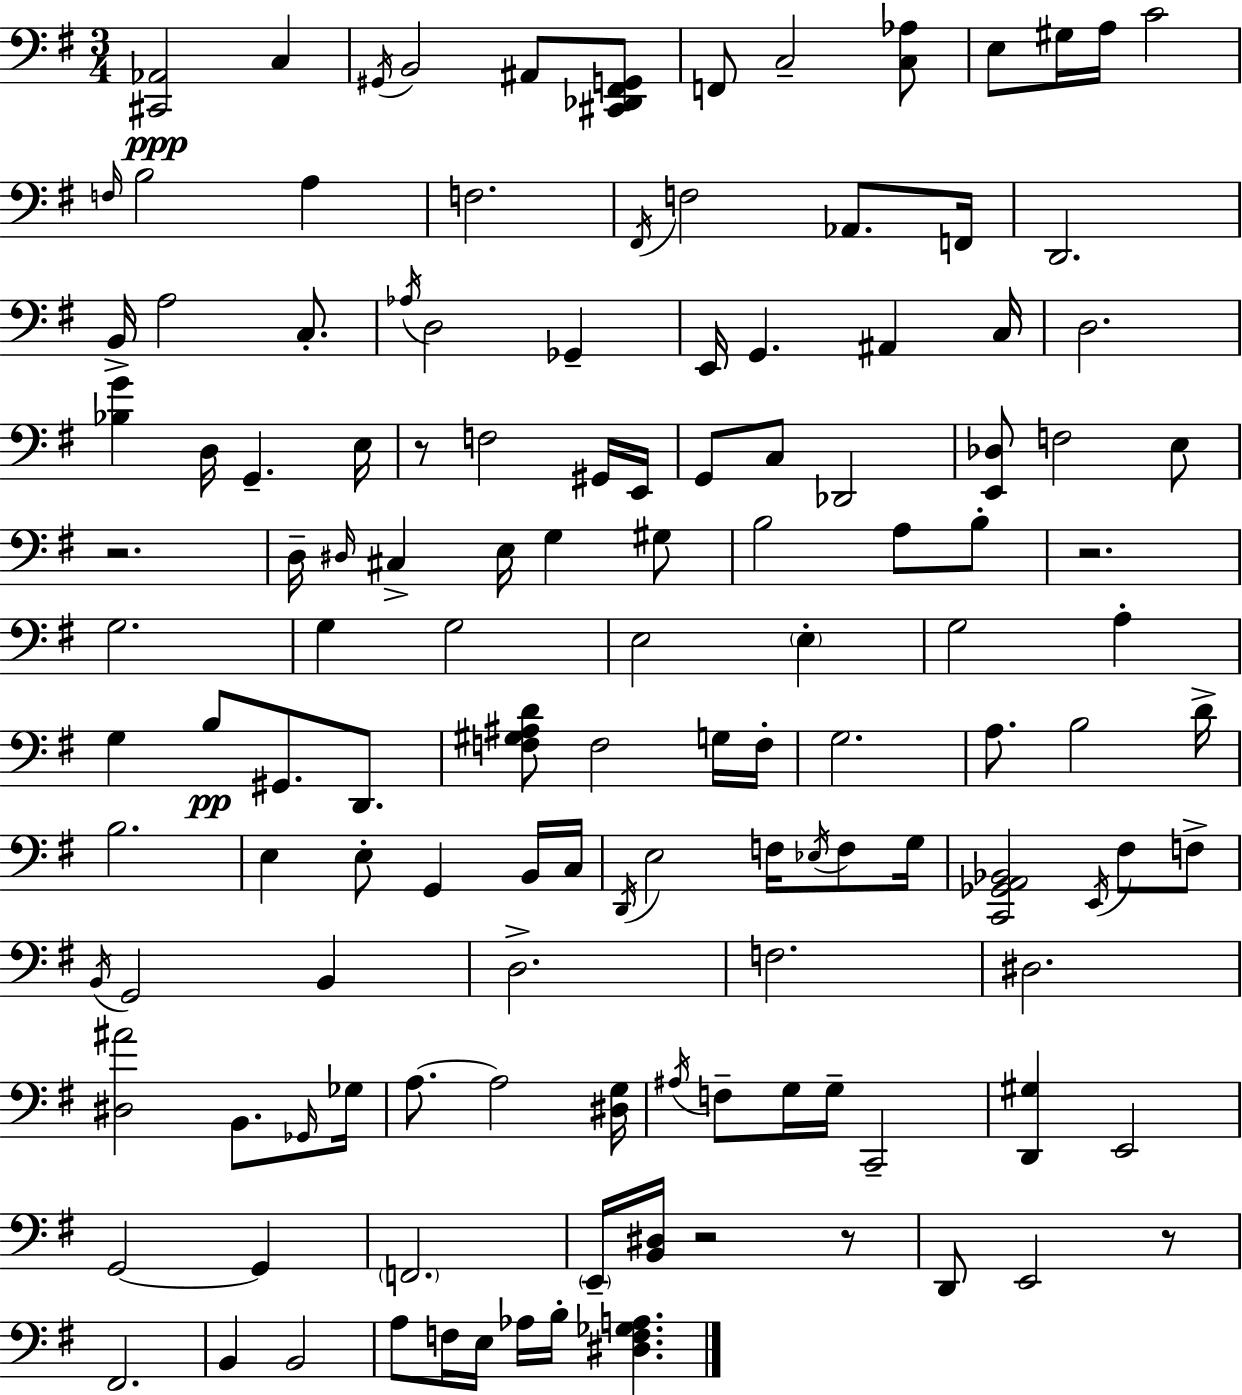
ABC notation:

X:1
T:
M:3/4
L:1/8
K:G clef=bass
!ppp![^C,,_A,,]4 =C,2 | {/^G,,/2} B,,4 ^A,, [^C,,_D,,F,,=G,,] | =F,, !tenuto!C,4 [C,_A,] | E, ^G,/2 A,/2 C4 |
{=F,/2} B,4 A,2 | =F,6 | {/F,,/2} =F,4 _A,,3/2 =F,,/2 | D,,6 |
!accent!B,,/2 A,4 .C,3/2 | {/_A,/2} D,4 !tenuto!_G,,2 | E,,/2 G,,3 ^A,,2 C,/2 | D,6 |
[_B,G]2 D,/2 !tenuto!G,,3 E,/2 | z =F,4 ^G,,/2 E,,/2 | G,, C, _D,,4 | [E,,_D,] =F,4 E, |
z6 | !tenuto!D,/2 {^D,/2} !accent!^C,2 E,/2 G,2 ^G, | B,4 A, .B, | z6 |
G,6 | G,2 G,4 | E,4 .E,2 | G,4 .A,2 |
G,2 !pp!B, ^G,,3/2 D,,3/2 | [=F,^G,^A,D] =F,4 =G,/2 .=F,/2 | G,6 | A,3/2 B,4 !accent!D/2 |
B,6 | E,2 .E, G,,2 B,,/2 C,/2 | {/D,,/2} E,4 =F,/2 {/_E,/2} =F, G,/2 | [C,,_G,,A,,_B,,]4 {/E,,/2} F, !accent!=F, |
{/B,,/2} G,,4 B,,2 | !accent!D,6 | =F,6 | ^D,6 |
[^D,^A]4 B,,3/2 {_G,,/2} _G,/2 | A,3/2- A,4 [^D,G,]/2 | {/^A,/2} !tenuto!=F, G,/2 !tenuto!G,/2 !tenuto!C,,4 | [D,,^G,]2 E,,4 |
G,,4- G,,2 | =F,,6 | !tenuto!E,,/2 [B,,^D,]/2 z4 z | D,, E,,4 z |
F,,6 | B,,2 B,,4 | A, =F,/2 E,/2 _A,/2 .B,/2 [^D,=F,_G,=A,]3 |]